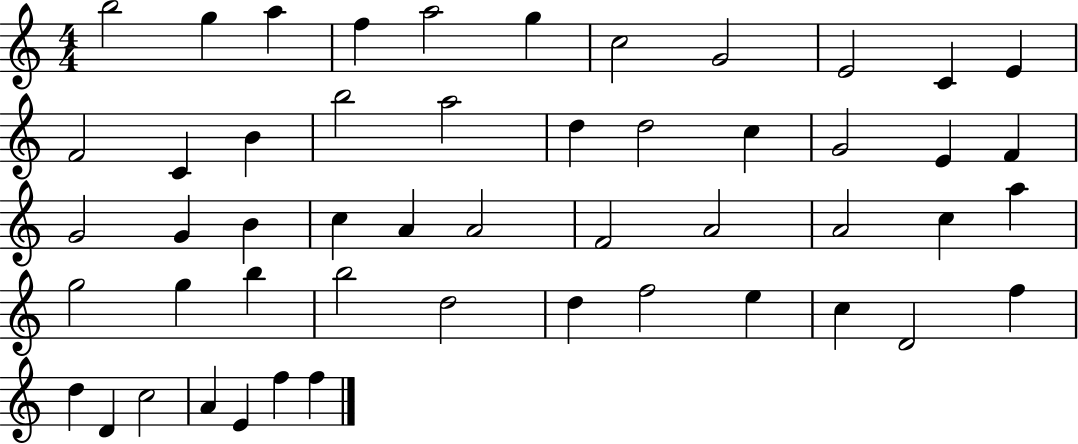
{
  \clef treble
  \numericTimeSignature
  \time 4/4
  \key c \major
  b''2 g''4 a''4 | f''4 a''2 g''4 | c''2 g'2 | e'2 c'4 e'4 | \break f'2 c'4 b'4 | b''2 a''2 | d''4 d''2 c''4 | g'2 e'4 f'4 | \break g'2 g'4 b'4 | c''4 a'4 a'2 | f'2 a'2 | a'2 c''4 a''4 | \break g''2 g''4 b''4 | b''2 d''2 | d''4 f''2 e''4 | c''4 d'2 f''4 | \break d''4 d'4 c''2 | a'4 e'4 f''4 f''4 | \bar "|."
}